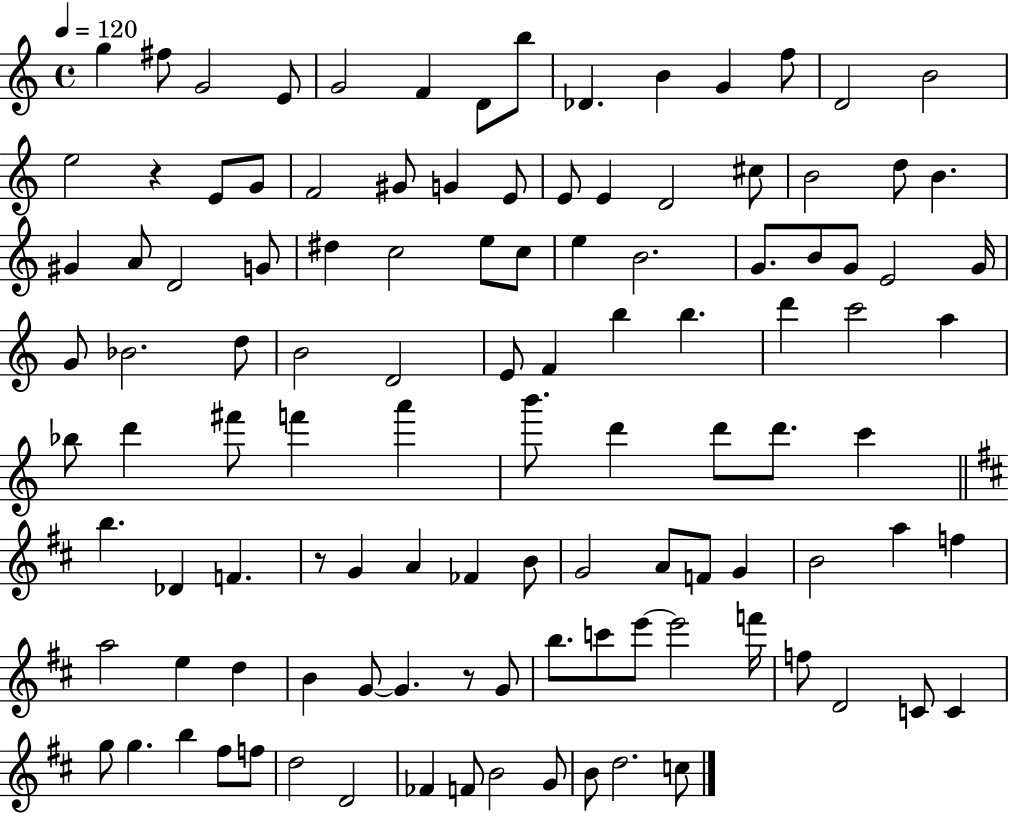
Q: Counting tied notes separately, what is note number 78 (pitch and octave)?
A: A5